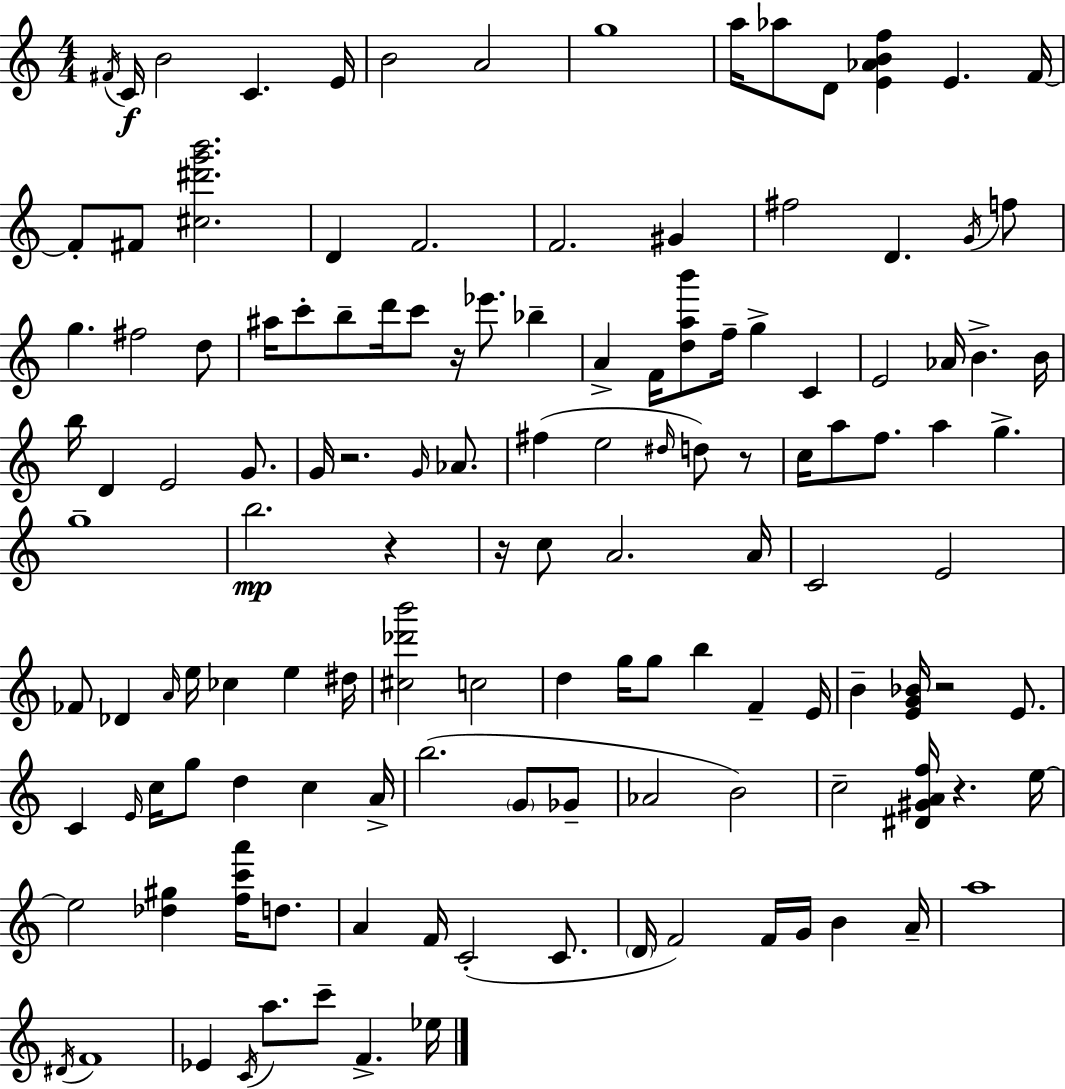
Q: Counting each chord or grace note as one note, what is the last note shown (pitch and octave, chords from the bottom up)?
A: Eb5